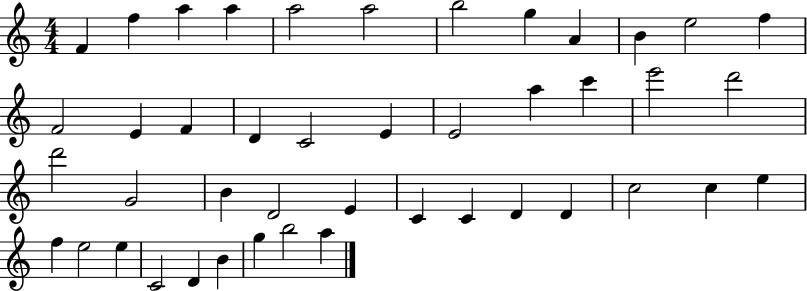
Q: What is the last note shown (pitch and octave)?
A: A5